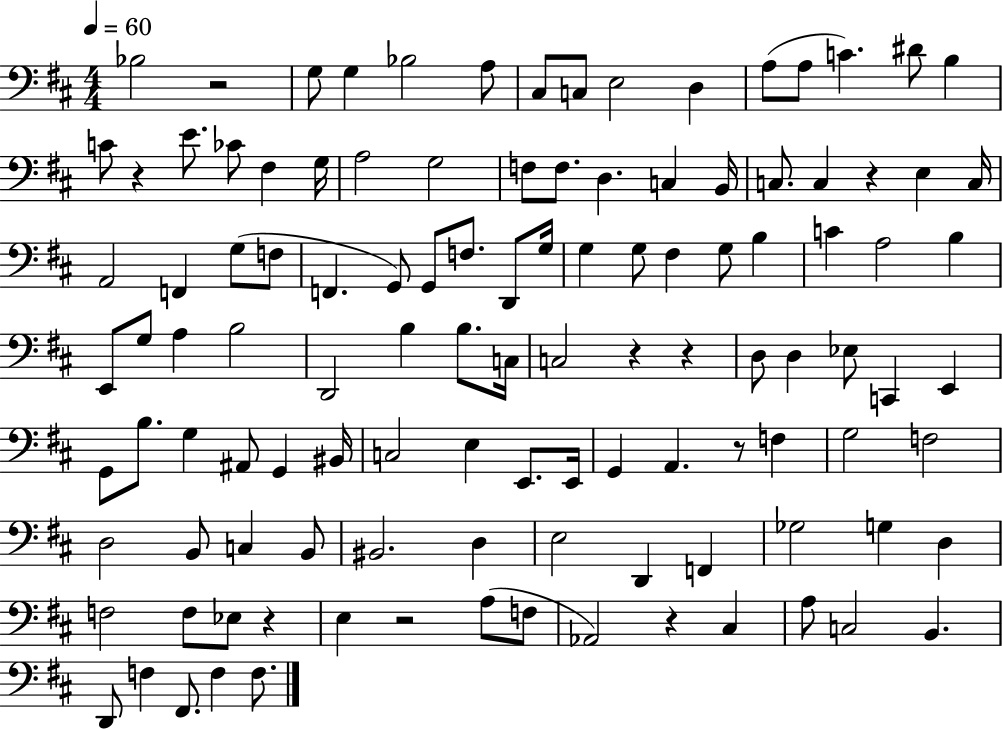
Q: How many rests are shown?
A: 9